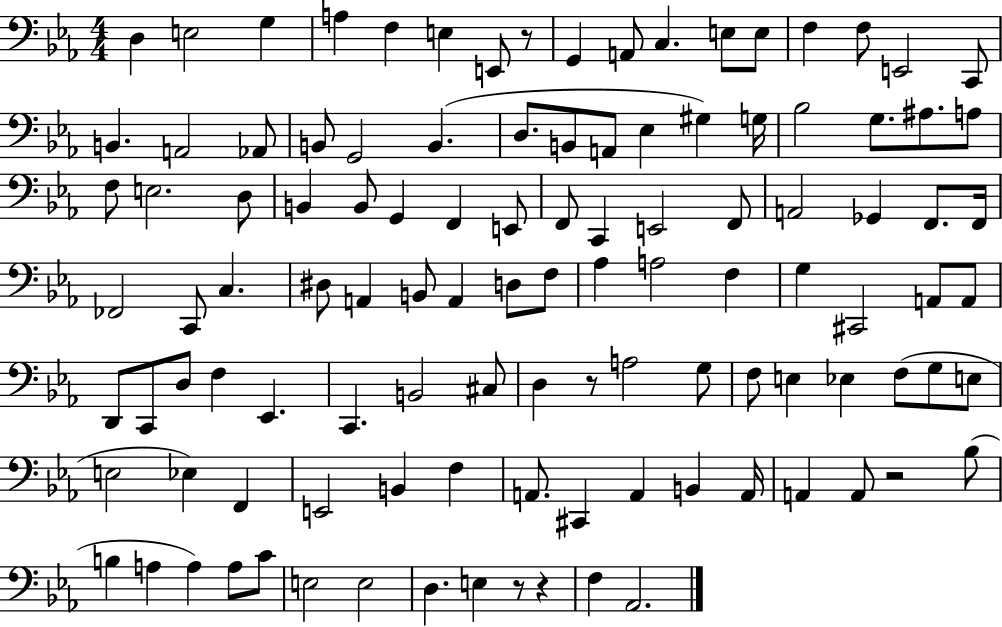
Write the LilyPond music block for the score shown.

{
  \clef bass
  \numericTimeSignature
  \time 4/4
  \key ees \major
  d4 e2 g4 | a4 f4 e4 e,8 r8 | g,4 a,8 c4. e8 e8 | f4 f8 e,2 c,8 | \break b,4. a,2 aes,8 | b,8 g,2 b,4.( | d8. b,8 a,8 ees4 gis4) g16 | bes2 g8. ais8. a8 | \break f8 e2. d8 | b,4 b,8 g,4 f,4 e,8 | f,8 c,4 e,2 f,8 | a,2 ges,4 f,8. f,16 | \break fes,2 c,8 c4. | dis8 a,4 b,8 a,4 d8 f8 | aes4 a2 f4 | g4 cis,2 a,8 a,8 | \break d,8 c,8 d8 f4 ees,4. | c,4. b,2 cis8 | d4 r8 a2 g8 | f8 e4 ees4 f8( g8 e8 | \break e2 ees4) f,4 | e,2 b,4 f4 | a,8. cis,4 a,4 b,4 a,16 | a,4 a,8 r2 bes8( | \break b4 a4 a4) a8 c'8 | e2 e2 | d4. e4 r8 r4 | f4 aes,2. | \break \bar "|."
}